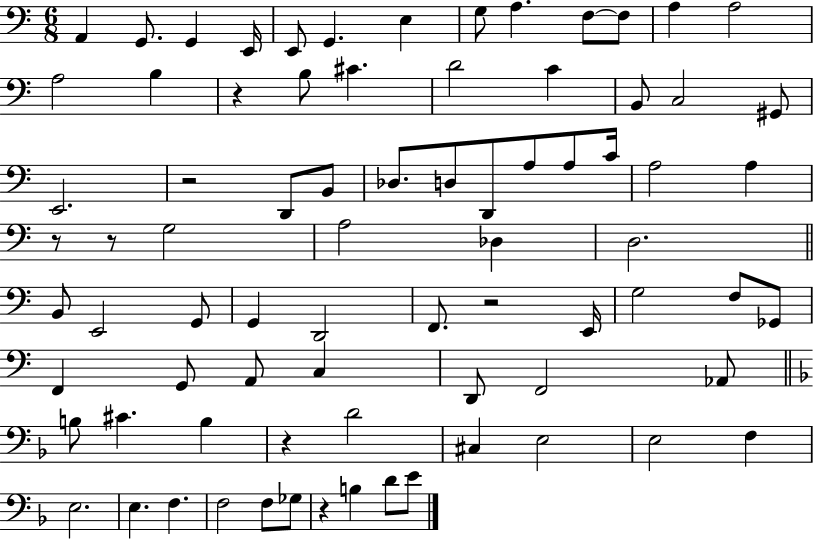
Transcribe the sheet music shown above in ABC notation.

X:1
T:
M:6/8
L:1/8
K:C clef=bass
A,,2 G,,3/2 G,,2 E,,/2 | E,, G,,3 E,2 | G, A,3 F,- F, | A,2 A,4 |
A,4 B,2 | z2 B, ^C3 | D4 C2 | B,, C,4 ^G,, |
E,,6 | z4 D,, B,, | _D,3/2 =D, =D,, A, A, C/2 | A,4 A,2 |
z z G,4 | A,4 _D,2 | D,6 ||
K:C clef=bass
B,, E,,4 G,, | G,,2 D,,4 | F,,3/2 z4 E,,/2 | G,4 F, _G,, |
F,,2 G,, A,, C,2 | D,, F,,4 _A,, ||
K:F clef=bass
=B, ^C3 =B,2 | z2 D4 | ^C,2 E,4 | E,4 F,2 |
E,6 | E,3 F,3 | F,4 F, _G, | z2 =B,2 D E |]